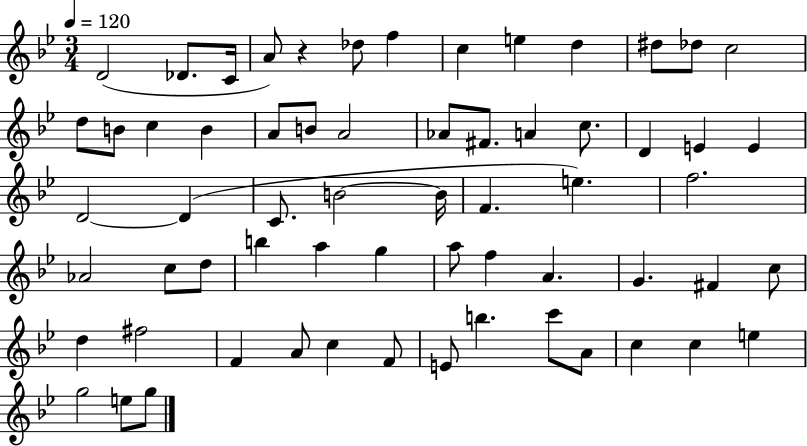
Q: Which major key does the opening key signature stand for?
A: Bb major